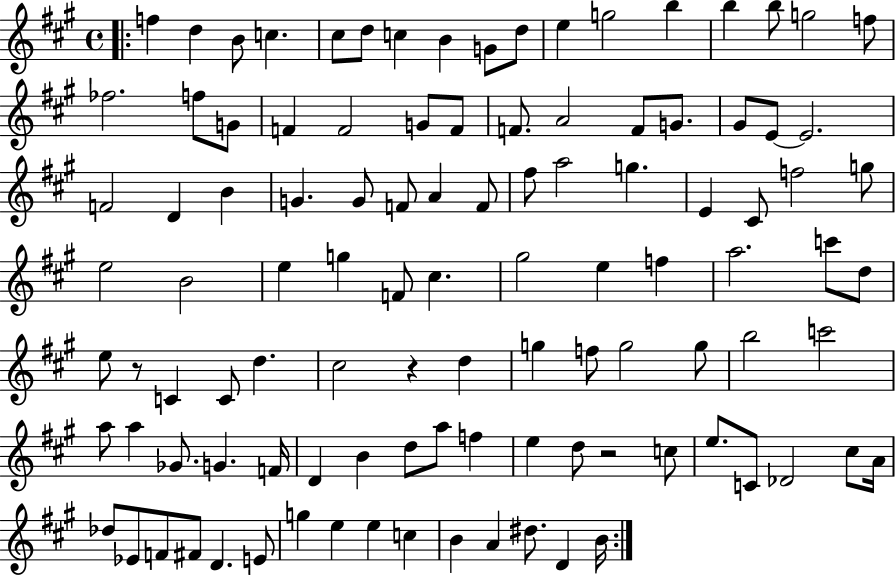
X:1
T:
M:C
L:1/8
K:A
|: =f2 d2 B =c3 | c d =c2 B2 =G d | e2 =g4 b2 | b2 b =g4 =f |
_f6 =f =G | =F2 =F4 =G =F | =F3/2 A4 =F =G3/2 | G E- E6 |
=F4 D2 B2 | =G3 =G =F A2 =F | f a4 =g3 | E2 C =f4 =g |
e4 B4 | e2 =g2 =F c3 | g4 e2 =f2 | a6 =c' d |
e z =C2 =C d3 | c4 z2 d2 | =g2 =f =g4 =g | b4 =c'4 |
a a2 _G3/2 =G3 =F/2 | D2 B2 d a =f2 | e2 d z4 =c | e3/2 =C _D4 ^c A/2 |
_d _E =F ^F =D3 =E | =g2 e2 e2 =c2 | B2 A2 ^d3/2 =D2 B/2 :|